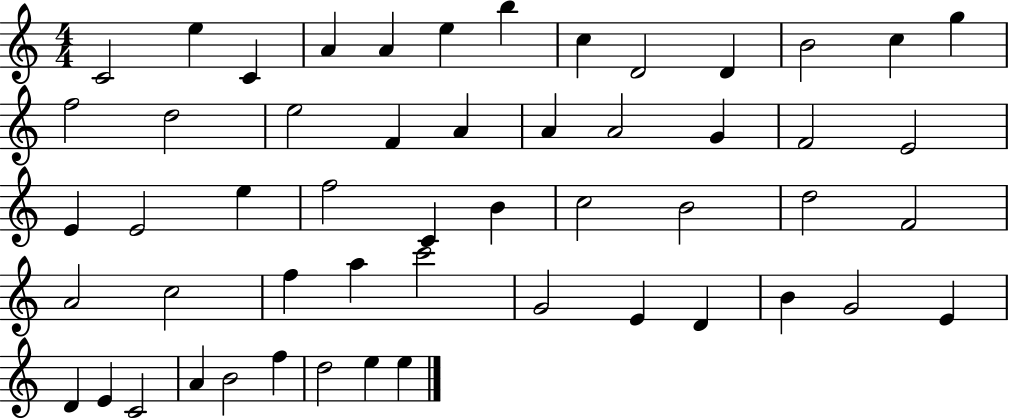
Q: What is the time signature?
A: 4/4